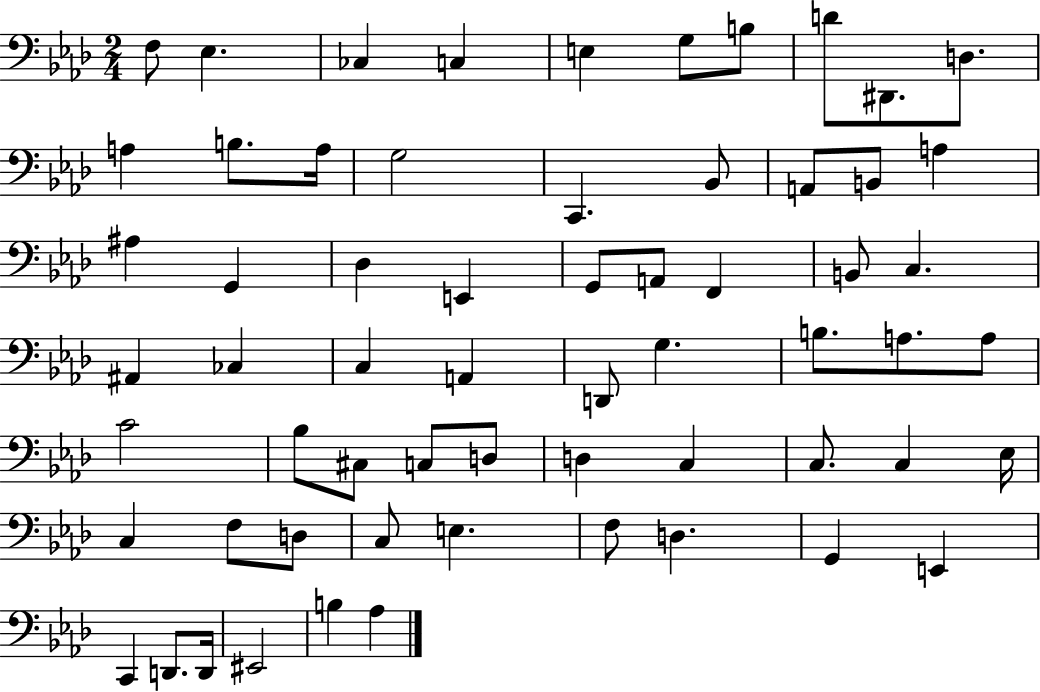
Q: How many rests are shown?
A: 0